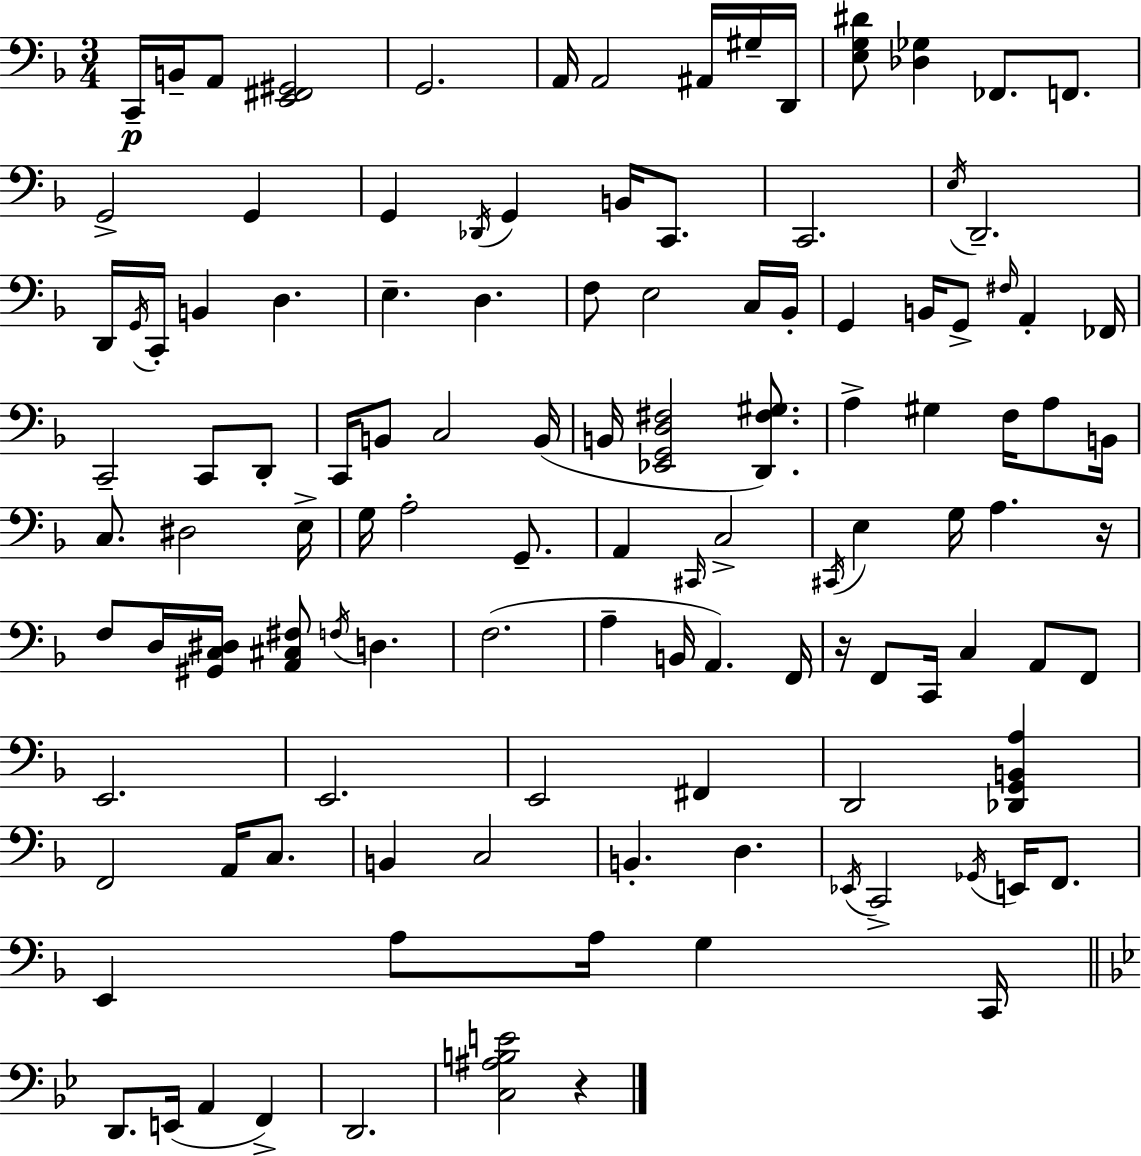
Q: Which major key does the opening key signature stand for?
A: F major